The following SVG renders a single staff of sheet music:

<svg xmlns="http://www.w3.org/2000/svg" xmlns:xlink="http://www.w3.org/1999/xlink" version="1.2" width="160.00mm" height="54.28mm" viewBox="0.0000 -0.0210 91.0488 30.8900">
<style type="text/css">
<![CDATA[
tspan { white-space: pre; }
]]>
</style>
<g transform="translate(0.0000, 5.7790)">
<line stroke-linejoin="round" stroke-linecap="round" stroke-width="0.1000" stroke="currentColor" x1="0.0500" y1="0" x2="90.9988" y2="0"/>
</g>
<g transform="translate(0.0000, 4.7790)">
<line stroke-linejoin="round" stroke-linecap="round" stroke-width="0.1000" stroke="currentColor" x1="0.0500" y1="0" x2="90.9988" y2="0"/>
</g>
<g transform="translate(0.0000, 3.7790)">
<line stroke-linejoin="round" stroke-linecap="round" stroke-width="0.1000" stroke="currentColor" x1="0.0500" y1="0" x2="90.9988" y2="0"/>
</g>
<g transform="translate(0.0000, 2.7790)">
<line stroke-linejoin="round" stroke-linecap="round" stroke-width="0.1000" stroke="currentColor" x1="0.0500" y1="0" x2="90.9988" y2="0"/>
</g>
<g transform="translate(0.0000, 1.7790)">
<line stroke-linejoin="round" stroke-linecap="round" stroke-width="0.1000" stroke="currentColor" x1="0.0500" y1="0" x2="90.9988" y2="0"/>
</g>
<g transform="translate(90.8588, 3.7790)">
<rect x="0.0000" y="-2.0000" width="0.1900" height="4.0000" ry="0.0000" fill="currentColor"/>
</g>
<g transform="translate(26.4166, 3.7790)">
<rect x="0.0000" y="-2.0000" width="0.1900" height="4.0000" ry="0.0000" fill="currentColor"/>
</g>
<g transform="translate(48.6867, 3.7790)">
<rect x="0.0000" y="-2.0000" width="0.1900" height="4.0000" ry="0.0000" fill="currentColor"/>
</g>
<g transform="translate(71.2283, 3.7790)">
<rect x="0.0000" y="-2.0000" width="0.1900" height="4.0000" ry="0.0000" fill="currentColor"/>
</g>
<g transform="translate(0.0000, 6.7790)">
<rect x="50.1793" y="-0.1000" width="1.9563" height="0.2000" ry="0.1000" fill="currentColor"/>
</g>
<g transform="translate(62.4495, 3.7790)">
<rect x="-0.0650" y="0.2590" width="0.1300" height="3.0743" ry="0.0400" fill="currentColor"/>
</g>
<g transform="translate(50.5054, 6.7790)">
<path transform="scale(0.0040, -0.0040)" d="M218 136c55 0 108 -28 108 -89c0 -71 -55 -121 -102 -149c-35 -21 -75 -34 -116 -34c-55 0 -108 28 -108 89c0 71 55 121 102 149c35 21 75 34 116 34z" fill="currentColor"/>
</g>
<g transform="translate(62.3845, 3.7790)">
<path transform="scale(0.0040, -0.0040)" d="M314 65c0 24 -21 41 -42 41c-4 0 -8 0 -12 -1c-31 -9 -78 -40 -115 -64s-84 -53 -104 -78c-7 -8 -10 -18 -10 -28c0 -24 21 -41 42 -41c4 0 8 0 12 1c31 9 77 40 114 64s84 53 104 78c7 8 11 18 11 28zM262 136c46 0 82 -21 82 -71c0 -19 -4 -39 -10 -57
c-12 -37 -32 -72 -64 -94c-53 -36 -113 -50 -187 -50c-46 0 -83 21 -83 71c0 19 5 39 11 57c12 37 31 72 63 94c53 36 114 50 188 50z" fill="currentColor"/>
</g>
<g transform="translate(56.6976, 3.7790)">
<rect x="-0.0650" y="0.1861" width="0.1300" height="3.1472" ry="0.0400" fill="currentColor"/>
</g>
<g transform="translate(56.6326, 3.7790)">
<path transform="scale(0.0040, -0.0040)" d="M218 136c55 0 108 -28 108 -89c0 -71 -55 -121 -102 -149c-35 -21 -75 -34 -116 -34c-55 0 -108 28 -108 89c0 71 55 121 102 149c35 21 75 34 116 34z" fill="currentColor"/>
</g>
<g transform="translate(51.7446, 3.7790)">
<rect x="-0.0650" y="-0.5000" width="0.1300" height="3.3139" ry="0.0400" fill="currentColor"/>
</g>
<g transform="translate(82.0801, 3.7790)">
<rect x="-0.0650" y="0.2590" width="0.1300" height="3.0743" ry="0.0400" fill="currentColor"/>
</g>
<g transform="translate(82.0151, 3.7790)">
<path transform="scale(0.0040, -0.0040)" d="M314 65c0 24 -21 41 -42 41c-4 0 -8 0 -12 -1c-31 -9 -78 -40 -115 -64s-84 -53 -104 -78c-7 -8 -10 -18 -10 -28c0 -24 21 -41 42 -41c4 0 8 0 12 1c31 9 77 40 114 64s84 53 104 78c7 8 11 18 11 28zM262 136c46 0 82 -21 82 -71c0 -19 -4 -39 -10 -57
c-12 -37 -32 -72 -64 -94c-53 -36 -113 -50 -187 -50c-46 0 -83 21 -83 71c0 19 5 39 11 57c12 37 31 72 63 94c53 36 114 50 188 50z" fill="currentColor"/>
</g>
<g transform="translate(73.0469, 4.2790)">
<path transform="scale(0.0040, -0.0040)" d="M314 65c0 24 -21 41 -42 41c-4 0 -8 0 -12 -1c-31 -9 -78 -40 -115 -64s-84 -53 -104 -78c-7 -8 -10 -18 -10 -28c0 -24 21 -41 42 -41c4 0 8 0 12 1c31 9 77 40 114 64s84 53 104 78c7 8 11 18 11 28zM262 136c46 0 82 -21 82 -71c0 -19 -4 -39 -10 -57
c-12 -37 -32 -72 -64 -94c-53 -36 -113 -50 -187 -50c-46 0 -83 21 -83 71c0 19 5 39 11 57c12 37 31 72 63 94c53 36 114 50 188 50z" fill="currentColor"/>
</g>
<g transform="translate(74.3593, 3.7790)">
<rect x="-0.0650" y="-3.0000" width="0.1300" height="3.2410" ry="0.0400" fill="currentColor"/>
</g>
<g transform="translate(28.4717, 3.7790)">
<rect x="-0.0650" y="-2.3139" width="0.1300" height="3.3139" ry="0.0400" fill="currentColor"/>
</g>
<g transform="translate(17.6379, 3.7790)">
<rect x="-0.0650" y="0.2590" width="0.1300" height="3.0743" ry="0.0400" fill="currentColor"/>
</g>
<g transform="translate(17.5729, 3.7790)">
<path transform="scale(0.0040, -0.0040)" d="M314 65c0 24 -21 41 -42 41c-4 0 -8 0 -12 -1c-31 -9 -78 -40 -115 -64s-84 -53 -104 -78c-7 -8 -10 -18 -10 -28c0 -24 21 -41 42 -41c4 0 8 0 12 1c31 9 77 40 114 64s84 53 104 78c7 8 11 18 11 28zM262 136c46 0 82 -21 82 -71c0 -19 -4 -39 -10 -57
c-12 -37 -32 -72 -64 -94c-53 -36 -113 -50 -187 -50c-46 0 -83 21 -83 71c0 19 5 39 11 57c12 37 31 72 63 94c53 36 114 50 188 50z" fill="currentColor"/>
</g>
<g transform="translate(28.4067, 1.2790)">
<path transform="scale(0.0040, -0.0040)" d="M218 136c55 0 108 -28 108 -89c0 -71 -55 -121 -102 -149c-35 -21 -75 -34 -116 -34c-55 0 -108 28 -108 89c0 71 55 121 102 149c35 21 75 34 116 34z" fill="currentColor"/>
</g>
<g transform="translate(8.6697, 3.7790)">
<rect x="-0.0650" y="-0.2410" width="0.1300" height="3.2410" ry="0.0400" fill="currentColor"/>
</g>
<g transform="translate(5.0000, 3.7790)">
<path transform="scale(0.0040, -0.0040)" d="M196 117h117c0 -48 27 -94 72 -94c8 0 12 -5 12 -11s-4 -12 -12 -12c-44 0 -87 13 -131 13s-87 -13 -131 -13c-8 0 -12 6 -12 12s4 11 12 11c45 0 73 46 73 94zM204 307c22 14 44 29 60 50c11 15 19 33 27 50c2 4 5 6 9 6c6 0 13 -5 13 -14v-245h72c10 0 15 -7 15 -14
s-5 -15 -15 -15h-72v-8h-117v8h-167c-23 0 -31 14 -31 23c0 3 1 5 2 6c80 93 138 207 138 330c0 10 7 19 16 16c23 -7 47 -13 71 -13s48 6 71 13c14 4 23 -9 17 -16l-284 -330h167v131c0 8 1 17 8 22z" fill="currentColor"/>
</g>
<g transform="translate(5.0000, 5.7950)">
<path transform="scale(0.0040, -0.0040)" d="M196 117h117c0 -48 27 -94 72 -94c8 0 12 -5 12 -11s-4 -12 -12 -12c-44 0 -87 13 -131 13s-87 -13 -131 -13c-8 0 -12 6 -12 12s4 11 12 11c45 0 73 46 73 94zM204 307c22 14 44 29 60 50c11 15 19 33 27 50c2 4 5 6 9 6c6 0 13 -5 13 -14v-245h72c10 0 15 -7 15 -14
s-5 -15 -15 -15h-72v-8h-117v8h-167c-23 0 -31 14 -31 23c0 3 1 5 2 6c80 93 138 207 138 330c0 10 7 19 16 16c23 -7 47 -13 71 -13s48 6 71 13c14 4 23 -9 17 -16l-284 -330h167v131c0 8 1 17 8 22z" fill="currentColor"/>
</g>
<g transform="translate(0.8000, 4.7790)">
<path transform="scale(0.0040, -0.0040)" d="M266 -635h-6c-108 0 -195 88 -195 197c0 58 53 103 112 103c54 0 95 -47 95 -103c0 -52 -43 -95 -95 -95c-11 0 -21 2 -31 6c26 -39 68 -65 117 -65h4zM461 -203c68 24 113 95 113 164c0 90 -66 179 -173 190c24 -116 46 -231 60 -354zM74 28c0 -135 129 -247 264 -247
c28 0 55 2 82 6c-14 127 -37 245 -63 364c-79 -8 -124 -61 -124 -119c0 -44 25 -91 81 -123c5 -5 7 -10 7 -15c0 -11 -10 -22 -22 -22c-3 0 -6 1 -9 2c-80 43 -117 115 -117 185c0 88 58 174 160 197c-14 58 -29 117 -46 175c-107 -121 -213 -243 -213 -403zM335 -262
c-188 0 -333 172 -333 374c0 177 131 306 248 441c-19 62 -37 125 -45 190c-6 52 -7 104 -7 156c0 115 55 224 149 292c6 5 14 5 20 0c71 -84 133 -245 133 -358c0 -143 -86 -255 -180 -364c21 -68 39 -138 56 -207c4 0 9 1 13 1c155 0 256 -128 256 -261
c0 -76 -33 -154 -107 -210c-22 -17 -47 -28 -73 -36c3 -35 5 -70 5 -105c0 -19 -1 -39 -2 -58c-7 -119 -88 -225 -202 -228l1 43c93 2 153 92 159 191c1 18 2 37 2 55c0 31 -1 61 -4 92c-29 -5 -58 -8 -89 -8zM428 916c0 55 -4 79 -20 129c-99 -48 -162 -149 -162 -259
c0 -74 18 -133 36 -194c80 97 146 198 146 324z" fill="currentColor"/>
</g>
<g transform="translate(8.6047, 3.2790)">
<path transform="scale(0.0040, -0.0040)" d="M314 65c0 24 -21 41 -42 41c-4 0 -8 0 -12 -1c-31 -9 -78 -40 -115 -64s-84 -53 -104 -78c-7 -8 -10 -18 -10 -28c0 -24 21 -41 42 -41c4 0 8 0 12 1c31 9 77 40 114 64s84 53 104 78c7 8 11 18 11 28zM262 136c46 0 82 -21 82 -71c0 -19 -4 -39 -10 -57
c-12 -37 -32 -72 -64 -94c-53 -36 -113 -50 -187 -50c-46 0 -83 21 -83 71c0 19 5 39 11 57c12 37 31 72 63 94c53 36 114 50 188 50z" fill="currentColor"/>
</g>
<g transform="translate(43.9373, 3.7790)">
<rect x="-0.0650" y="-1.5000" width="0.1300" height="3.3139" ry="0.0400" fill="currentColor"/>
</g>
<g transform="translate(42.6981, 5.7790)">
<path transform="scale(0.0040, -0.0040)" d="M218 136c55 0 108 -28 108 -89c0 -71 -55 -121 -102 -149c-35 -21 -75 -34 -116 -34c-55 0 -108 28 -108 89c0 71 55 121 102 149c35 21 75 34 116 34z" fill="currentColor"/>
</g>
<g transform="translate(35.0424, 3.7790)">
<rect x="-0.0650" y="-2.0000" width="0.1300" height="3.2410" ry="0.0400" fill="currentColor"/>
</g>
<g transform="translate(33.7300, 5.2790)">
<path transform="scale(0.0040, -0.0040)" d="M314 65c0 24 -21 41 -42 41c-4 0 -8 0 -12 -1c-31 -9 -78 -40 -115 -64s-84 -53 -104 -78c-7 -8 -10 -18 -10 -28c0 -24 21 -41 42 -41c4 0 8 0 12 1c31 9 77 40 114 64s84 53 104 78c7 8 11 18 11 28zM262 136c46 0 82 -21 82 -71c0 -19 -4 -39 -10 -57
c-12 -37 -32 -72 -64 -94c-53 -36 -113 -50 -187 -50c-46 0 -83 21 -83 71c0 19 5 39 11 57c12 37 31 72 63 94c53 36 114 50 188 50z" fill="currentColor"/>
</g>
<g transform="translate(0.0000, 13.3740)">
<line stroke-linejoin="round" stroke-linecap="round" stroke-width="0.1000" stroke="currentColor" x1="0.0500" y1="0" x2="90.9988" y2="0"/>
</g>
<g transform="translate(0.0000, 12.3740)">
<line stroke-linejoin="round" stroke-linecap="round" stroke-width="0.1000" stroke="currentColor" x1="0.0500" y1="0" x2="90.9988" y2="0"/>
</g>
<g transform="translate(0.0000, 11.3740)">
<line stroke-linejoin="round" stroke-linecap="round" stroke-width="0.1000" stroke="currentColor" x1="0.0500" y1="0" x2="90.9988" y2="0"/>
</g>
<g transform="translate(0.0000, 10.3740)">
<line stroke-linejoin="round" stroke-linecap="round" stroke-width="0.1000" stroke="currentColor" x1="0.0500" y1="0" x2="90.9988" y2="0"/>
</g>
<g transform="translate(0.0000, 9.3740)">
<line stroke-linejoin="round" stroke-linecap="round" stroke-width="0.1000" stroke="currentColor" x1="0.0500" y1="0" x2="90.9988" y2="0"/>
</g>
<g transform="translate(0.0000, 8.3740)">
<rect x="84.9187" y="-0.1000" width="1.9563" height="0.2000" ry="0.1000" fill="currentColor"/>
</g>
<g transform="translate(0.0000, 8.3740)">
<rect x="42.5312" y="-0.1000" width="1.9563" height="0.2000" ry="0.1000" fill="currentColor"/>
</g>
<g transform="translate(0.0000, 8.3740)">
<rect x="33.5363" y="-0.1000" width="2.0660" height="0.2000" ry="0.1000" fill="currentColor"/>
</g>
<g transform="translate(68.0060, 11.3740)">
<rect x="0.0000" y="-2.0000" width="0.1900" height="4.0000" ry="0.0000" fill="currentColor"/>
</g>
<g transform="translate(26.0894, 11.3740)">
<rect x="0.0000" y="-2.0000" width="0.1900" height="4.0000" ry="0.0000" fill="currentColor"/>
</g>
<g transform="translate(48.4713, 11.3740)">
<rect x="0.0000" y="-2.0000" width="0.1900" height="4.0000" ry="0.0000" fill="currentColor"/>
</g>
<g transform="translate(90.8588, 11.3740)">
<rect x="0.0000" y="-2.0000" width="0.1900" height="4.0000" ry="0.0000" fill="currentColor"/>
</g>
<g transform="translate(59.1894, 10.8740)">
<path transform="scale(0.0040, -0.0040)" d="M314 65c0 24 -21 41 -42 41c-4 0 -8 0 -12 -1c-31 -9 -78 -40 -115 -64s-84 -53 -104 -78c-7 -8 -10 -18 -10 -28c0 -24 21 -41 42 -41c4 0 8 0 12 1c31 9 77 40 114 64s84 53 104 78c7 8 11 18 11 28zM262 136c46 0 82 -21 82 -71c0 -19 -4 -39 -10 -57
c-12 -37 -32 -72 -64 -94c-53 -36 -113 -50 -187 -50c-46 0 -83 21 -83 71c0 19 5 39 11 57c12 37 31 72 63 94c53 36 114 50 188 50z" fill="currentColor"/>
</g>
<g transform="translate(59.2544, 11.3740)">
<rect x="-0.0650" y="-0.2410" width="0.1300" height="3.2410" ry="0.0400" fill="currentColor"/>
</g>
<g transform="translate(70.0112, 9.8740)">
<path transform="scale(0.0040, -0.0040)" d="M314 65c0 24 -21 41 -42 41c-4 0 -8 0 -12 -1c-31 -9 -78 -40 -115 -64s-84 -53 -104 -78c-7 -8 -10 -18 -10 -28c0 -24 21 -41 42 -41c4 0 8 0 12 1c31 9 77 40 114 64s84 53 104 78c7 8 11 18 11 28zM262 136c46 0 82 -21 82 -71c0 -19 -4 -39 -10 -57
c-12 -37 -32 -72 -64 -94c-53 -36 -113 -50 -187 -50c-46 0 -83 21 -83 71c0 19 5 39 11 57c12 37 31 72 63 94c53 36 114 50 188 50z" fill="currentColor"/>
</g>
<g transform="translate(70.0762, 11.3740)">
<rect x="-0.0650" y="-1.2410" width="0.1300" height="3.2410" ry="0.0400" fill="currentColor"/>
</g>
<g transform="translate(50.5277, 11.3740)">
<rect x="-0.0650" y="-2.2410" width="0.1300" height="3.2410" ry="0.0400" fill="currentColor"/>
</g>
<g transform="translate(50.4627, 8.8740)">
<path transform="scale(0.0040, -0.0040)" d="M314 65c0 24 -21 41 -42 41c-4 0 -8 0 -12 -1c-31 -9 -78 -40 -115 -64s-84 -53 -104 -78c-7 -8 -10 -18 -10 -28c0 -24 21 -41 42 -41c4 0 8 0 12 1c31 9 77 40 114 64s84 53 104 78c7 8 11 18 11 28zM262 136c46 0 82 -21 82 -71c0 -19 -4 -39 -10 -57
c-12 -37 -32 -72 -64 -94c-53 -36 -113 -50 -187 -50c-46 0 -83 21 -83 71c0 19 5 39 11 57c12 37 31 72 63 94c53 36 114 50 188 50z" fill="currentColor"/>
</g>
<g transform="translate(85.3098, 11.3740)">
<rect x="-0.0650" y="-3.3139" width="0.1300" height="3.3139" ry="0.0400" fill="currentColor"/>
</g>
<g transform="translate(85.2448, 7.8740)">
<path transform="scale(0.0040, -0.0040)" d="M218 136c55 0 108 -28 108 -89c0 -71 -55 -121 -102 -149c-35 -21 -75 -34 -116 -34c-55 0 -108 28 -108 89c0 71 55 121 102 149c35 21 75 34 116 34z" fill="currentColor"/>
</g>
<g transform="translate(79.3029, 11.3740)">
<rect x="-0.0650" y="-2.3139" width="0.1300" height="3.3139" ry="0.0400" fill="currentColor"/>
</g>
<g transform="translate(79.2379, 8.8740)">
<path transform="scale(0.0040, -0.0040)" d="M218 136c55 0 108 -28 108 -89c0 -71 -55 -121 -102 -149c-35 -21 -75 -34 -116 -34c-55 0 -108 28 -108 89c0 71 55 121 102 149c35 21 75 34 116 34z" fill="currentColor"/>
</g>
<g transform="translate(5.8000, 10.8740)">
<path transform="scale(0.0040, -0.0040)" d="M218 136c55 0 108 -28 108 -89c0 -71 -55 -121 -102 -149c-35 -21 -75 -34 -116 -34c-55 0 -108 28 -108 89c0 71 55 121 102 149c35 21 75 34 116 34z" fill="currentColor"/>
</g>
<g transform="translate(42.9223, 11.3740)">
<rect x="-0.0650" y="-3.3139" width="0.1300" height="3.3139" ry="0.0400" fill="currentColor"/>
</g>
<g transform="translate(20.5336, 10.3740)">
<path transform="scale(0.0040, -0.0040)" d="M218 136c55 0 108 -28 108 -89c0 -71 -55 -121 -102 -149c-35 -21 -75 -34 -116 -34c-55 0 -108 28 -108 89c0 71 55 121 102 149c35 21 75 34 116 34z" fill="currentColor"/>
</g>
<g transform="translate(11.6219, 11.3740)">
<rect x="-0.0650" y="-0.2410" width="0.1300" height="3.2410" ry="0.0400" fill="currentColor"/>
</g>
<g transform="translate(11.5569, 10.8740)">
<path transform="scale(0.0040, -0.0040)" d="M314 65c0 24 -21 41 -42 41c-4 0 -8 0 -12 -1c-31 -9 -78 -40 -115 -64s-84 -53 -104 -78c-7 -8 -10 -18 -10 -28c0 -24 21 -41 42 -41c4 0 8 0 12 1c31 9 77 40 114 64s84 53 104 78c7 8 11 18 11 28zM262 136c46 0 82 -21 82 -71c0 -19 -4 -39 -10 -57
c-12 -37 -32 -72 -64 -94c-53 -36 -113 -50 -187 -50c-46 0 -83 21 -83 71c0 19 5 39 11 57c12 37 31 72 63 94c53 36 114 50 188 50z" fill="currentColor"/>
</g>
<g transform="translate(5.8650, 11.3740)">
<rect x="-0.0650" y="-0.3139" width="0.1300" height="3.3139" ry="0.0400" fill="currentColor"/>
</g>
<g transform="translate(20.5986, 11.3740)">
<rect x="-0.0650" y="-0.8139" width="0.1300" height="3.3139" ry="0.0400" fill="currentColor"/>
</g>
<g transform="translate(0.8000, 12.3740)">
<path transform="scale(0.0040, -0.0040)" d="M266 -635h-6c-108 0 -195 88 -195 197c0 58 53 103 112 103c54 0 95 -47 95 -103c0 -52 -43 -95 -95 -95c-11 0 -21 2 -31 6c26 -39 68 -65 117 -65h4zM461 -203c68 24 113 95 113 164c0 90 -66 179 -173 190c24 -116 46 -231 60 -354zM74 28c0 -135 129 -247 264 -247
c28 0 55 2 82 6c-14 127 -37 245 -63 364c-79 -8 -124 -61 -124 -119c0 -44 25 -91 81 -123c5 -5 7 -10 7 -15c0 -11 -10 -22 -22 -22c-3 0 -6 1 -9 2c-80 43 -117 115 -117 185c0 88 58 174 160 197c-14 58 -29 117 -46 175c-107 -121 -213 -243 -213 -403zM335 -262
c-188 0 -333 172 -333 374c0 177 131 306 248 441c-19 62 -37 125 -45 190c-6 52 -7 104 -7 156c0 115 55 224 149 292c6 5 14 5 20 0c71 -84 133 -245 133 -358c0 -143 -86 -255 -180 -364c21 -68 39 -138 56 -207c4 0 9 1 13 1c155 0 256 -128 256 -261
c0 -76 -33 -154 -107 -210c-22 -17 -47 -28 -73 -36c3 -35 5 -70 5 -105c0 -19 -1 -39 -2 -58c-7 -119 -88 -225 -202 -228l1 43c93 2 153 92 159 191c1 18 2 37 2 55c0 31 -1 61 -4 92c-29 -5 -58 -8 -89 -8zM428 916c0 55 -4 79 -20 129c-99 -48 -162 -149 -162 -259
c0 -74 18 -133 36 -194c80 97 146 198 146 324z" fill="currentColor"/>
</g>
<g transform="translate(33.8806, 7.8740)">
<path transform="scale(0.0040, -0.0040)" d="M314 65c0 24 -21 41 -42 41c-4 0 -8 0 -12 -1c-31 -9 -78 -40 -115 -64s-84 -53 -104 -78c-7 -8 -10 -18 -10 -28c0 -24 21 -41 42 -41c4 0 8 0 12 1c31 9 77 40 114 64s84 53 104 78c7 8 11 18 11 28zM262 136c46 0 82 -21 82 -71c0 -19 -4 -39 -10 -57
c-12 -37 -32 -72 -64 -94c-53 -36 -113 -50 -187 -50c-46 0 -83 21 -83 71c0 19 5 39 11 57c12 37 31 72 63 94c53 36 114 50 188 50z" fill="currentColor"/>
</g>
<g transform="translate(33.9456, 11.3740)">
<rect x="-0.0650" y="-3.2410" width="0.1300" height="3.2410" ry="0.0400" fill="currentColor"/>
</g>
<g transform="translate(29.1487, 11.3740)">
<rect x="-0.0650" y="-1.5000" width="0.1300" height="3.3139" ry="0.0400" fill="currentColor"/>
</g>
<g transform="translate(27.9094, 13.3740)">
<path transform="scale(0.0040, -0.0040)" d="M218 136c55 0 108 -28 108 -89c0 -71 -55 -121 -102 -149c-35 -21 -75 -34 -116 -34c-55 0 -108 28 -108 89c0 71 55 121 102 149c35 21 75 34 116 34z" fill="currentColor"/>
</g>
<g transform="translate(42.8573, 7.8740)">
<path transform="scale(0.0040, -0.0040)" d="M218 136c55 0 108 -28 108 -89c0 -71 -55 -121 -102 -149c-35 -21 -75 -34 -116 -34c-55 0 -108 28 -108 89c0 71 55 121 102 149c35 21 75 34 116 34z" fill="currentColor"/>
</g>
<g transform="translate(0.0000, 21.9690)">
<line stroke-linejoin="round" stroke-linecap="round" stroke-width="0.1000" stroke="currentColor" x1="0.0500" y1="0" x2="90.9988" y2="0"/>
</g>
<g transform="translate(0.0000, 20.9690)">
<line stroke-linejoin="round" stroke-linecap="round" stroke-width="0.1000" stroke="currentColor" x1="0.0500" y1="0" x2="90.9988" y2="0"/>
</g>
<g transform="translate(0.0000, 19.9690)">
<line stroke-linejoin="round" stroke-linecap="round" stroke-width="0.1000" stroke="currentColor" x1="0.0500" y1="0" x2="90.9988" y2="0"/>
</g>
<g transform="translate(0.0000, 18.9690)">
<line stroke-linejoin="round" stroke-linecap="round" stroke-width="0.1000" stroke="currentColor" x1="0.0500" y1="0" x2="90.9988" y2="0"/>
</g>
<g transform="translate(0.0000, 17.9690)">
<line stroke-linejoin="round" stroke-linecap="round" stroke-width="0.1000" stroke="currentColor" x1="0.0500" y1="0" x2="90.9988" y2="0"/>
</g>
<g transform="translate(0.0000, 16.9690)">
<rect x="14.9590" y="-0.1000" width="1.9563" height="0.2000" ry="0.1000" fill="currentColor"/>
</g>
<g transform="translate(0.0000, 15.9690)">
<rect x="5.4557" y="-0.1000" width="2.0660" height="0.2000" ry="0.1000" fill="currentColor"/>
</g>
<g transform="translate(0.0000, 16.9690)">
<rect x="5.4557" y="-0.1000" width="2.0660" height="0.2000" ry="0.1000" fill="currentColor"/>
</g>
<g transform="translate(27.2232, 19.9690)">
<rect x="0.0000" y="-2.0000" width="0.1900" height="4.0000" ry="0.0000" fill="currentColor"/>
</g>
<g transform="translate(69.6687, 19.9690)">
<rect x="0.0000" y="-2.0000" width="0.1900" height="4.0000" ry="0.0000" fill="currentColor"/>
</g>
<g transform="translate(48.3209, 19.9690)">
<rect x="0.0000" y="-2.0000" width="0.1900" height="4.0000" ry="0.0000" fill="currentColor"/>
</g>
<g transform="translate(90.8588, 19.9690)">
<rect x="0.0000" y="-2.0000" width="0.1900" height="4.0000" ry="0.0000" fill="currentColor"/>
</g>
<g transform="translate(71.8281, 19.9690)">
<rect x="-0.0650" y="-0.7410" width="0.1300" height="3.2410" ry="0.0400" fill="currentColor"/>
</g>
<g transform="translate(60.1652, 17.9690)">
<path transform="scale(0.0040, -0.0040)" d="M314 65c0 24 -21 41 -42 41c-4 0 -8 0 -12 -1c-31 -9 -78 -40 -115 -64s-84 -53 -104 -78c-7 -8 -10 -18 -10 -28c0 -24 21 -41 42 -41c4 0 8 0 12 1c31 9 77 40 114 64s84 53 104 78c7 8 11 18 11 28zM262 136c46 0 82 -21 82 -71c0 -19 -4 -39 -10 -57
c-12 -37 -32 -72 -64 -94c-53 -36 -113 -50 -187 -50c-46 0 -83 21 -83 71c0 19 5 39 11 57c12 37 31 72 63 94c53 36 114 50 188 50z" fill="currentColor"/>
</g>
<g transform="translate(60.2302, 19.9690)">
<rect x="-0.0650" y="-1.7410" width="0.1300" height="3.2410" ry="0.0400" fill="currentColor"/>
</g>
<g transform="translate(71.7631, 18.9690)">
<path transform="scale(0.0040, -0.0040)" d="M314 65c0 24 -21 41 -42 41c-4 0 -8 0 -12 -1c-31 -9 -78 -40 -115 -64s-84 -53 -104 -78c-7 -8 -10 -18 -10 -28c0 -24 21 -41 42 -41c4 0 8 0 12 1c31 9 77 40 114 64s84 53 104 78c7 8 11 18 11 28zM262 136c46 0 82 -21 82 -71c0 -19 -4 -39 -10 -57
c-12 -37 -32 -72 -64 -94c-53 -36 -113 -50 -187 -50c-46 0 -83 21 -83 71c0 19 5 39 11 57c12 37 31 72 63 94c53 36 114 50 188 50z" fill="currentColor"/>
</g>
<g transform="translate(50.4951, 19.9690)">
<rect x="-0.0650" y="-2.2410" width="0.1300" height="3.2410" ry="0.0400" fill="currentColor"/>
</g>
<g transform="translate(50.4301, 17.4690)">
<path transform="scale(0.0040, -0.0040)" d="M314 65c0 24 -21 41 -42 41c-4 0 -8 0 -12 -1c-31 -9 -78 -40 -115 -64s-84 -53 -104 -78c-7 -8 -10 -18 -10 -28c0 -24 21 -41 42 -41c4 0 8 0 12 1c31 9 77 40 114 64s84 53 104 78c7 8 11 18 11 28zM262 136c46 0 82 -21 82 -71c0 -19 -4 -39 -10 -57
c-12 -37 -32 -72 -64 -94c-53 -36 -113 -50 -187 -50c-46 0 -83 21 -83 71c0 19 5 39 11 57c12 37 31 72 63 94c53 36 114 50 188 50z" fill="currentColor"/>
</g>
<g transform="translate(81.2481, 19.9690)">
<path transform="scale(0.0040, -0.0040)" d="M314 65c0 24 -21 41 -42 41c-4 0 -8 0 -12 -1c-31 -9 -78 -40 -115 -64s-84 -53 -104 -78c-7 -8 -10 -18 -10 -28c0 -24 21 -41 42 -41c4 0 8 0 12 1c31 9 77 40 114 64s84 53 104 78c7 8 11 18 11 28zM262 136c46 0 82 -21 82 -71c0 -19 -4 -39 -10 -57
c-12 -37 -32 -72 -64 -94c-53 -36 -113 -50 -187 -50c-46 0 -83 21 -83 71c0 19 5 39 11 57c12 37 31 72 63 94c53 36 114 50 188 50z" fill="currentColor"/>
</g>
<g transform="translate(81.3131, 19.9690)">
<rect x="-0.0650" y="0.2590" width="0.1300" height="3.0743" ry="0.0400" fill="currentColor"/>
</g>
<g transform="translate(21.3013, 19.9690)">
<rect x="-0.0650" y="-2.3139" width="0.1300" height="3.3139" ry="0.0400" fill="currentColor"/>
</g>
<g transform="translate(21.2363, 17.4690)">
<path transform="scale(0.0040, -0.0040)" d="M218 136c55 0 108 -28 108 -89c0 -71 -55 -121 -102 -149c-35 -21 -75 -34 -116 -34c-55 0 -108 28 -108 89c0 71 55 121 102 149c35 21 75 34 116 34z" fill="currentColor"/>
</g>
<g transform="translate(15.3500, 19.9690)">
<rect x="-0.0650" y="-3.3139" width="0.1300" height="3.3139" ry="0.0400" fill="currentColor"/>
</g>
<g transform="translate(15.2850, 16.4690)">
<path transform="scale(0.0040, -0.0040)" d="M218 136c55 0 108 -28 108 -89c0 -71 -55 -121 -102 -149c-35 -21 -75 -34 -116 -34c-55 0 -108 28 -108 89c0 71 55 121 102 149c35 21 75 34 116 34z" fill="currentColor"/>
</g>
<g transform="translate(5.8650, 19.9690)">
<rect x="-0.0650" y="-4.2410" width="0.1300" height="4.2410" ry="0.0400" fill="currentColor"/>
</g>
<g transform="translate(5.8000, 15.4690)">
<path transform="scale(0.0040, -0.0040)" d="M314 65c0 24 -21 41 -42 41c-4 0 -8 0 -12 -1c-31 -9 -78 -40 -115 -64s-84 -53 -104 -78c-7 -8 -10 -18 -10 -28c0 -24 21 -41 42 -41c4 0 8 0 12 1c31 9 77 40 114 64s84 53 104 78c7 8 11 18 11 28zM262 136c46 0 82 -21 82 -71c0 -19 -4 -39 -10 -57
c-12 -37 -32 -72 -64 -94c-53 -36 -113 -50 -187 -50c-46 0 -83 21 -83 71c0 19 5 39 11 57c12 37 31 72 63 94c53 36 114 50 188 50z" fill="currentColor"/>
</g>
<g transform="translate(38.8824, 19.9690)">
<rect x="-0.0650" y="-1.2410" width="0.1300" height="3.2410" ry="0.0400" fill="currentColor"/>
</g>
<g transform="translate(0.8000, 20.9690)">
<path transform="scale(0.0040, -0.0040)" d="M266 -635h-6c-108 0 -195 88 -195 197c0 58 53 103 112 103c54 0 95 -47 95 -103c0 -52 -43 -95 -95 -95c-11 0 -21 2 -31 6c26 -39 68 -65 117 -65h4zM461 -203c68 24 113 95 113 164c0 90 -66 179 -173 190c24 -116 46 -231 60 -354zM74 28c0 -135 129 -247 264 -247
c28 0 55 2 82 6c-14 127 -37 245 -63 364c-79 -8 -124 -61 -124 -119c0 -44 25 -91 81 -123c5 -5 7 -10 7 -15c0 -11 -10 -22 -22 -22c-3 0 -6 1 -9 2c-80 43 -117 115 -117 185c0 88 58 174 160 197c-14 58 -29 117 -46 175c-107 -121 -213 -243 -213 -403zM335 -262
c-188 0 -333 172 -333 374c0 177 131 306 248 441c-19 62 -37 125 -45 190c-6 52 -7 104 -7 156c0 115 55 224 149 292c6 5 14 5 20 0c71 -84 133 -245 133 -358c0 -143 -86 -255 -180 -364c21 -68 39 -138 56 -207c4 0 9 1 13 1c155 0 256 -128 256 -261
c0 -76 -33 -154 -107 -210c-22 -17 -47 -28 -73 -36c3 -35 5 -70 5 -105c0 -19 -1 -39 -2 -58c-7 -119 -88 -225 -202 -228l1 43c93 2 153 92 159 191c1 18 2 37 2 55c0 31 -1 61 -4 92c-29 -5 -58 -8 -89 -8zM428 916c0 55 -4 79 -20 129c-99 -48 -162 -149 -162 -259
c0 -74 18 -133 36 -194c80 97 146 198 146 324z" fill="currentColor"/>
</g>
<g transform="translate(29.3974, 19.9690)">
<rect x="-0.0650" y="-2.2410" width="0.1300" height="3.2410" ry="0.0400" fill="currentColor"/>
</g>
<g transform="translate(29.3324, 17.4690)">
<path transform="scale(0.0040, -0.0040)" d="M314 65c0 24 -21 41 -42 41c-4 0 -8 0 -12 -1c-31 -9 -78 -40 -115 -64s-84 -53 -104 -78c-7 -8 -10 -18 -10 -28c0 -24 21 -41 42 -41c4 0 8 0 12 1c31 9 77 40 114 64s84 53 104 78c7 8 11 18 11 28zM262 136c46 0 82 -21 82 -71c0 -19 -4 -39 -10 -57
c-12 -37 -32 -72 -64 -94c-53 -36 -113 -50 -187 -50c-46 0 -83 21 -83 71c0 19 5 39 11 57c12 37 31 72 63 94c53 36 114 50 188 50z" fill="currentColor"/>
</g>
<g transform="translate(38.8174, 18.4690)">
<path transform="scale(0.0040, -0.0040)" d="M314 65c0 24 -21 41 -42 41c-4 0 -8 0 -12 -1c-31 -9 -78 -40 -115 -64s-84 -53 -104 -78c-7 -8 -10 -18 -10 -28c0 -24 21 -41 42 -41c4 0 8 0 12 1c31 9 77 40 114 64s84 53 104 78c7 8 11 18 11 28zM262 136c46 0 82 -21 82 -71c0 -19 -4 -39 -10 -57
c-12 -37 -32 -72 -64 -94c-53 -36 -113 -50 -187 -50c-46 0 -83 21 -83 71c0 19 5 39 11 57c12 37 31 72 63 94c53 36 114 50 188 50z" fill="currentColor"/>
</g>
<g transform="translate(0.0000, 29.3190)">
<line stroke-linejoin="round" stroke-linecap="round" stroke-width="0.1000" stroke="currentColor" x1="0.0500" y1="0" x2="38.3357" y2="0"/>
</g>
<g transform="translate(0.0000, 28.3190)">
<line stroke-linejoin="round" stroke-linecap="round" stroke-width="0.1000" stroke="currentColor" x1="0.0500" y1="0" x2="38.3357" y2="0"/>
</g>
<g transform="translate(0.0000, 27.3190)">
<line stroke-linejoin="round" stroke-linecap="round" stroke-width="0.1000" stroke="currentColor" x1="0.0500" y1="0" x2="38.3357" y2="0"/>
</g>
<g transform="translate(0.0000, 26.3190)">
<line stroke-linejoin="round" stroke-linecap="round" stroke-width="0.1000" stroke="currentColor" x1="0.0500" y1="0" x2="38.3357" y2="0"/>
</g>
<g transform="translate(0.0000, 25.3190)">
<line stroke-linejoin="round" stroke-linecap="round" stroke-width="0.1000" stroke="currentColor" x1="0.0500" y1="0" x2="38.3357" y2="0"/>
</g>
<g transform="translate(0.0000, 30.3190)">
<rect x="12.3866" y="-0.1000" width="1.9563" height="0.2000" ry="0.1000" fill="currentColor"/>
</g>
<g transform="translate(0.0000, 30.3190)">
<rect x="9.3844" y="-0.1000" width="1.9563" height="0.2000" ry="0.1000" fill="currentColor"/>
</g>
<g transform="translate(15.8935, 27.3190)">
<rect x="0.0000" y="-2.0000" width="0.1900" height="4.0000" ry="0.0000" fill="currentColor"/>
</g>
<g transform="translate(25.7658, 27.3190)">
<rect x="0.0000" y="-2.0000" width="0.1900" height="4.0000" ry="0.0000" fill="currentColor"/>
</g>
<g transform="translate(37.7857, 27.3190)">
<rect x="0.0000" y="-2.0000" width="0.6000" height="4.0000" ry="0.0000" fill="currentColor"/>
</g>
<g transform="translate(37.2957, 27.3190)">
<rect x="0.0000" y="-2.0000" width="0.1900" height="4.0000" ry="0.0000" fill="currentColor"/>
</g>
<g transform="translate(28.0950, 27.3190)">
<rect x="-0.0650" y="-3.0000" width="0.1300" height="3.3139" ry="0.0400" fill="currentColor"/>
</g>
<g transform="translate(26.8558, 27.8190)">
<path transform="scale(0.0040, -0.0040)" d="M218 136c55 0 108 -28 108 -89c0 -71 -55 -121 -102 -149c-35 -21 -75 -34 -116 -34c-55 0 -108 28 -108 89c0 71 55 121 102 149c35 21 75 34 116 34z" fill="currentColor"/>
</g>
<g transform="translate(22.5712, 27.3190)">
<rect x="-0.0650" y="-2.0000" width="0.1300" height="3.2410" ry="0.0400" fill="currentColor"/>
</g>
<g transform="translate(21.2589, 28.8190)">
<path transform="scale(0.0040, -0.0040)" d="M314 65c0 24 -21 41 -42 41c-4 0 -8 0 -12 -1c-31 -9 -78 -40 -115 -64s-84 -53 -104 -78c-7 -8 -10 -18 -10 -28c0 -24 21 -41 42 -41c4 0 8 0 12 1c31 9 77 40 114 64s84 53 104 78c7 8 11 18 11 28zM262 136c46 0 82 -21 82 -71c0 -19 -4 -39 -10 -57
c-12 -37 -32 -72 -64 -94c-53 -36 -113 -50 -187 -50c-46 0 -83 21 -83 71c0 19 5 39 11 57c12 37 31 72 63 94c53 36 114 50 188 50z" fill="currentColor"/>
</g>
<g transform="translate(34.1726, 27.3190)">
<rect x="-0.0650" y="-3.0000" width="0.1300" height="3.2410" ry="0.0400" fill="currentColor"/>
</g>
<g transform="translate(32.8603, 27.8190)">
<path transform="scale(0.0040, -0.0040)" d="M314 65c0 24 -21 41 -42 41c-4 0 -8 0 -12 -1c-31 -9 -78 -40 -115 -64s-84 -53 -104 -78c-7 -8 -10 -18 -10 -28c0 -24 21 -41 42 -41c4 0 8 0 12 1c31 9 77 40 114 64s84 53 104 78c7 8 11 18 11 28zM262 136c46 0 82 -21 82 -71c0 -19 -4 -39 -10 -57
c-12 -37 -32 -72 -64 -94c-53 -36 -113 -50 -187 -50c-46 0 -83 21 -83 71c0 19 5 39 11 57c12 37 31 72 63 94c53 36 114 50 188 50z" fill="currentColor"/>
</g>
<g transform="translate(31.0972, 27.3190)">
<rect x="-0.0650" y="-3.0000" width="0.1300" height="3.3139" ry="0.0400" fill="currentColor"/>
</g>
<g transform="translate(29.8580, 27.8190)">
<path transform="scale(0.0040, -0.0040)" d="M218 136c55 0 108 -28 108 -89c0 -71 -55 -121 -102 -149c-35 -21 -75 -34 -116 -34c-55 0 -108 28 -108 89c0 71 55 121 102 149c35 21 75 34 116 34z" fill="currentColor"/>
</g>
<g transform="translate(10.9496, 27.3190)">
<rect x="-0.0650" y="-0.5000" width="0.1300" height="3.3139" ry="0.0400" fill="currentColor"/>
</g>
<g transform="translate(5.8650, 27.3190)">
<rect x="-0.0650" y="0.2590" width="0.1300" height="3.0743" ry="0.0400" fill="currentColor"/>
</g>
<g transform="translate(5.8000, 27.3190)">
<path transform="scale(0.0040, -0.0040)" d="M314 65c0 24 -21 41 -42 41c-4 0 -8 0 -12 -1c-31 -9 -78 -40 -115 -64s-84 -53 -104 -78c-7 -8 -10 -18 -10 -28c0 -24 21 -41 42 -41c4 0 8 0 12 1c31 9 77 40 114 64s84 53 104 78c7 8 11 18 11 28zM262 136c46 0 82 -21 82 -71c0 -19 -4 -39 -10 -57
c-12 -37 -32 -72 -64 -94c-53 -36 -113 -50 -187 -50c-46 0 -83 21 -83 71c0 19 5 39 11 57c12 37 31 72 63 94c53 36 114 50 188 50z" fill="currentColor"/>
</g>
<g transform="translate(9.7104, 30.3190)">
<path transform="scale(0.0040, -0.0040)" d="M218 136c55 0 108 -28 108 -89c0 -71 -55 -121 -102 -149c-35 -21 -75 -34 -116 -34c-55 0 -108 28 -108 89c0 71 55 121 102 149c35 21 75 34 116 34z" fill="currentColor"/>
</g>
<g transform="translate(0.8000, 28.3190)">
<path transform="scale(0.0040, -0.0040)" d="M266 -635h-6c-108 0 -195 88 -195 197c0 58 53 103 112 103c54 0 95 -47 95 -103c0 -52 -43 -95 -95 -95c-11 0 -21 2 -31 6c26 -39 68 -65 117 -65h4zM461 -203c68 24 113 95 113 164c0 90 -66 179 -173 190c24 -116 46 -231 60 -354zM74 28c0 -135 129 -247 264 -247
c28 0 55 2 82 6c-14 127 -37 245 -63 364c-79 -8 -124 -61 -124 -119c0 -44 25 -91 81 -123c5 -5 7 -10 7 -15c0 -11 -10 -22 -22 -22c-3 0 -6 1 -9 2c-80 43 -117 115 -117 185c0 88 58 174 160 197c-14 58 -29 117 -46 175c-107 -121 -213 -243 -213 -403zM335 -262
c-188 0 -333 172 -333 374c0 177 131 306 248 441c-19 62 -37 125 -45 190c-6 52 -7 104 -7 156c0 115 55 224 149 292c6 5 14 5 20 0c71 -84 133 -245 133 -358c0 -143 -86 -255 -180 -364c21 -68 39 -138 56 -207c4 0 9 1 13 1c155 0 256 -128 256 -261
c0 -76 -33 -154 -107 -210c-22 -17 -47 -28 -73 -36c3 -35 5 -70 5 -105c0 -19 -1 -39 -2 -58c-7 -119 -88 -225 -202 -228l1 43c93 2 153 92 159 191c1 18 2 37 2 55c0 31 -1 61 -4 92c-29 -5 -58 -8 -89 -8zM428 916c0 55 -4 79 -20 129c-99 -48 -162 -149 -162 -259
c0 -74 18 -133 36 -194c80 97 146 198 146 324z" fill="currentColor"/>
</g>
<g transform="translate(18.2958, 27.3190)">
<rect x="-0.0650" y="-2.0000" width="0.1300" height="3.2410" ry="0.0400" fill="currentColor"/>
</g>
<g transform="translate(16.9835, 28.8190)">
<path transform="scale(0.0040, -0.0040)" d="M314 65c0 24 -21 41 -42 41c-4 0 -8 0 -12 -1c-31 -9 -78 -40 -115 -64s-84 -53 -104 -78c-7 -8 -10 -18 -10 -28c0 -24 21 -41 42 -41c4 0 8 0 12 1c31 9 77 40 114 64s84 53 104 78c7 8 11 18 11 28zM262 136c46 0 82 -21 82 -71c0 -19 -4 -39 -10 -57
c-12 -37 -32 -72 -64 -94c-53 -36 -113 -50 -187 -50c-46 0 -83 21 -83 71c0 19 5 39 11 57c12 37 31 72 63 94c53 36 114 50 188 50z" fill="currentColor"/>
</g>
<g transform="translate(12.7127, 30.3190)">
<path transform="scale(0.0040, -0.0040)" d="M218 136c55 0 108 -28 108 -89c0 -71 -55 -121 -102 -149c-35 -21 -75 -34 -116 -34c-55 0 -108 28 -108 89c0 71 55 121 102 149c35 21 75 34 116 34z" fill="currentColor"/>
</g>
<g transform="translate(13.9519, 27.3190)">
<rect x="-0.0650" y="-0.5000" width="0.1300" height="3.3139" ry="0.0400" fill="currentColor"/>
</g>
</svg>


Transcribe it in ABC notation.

X:1
T:
M:4/4
L:1/8
K:C
c4 B4 | g2 F4 E2 | C2 B2 B4 | A4 B4 |
c2 c4 d2 | E2 b4 b2 | g4 c4 | e4 g2 b2 |
d'4 b2 g2 | g4 e4 | g4 f4 | d4 B4 |
B4 C2 C2 | F4 F4 | A2 A2 A4 |]